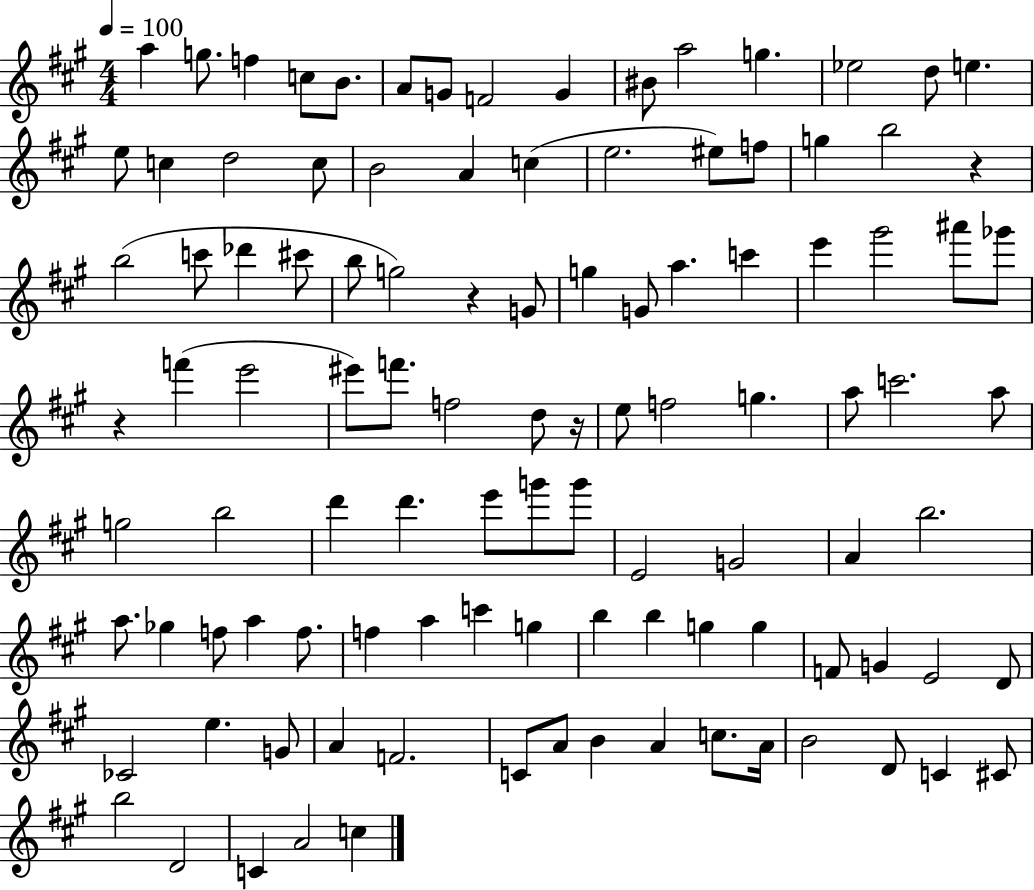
A5/q G5/e. F5/q C5/e B4/e. A4/e G4/e F4/h G4/q B#4/e A5/h G5/q. Eb5/h D5/e E5/q. E5/e C5/q D5/h C5/e B4/h A4/q C5/q E5/h. E#5/e F5/e G5/q B5/h R/q B5/h C6/e Db6/q C#6/e B5/e G5/h R/q G4/e G5/q G4/e A5/q. C6/q E6/q G#6/h A#6/e Gb6/e R/q F6/q E6/h E#6/e F6/e. F5/h D5/e R/s E5/e F5/h G5/q. A5/e C6/h. A5/e G5/h B5/h D6/q D6/q. E6/e G6/e G6/e E4/h G4/h A4/q B5/h. A5/e. Gb5/q F5/e A5/q F5/e. F5/q A5/q C6/q G5/q B5/q B5/q G5/q G5/q F4/e G4/q E4/h D4/e Cb4/h E5/q. G4/e A4/q F4/h. C4/e A4/e B4/q A4/q C5/e. A4/s B4/h D4/e C4/q C#4/e B5/h D4/h C4/q A4/h C5/q